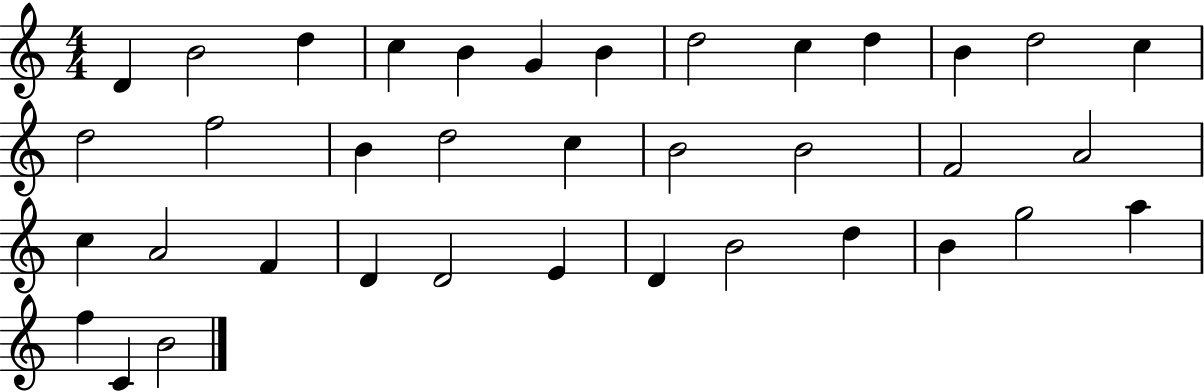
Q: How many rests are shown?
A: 0